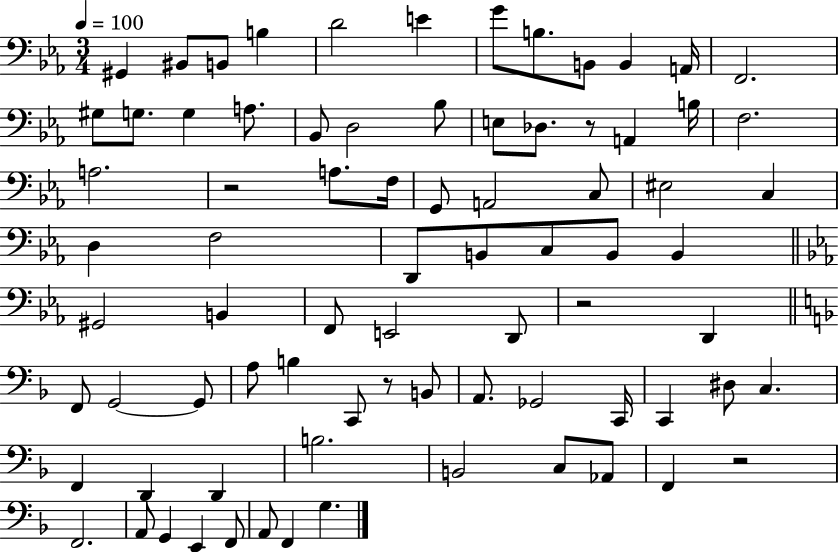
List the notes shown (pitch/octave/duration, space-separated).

G#2/q B#2/e B2/e B3/q D4/h E4/q G4/e B3/e. B2/e B2/q A2/s F2/h. G#3/e G3/e. G3/q A3/e. Bb2/e D3/h Bb3/e E3/e Db3/e. R/e A2/q B3/s F3/h. A3/h. R/h A3/e. F3/s G2/e A2/h C3/e E#3/h C3/q D3/q F3/h D2/e B2/e C3/e B2/e B2/q G#2/h B2/q F2/e E2/h D2/e R/h D2/q F2/e G2/h G2/e A3/e B3/q C2/e R/e B2/e A2/e. Gb2/h C2/s C2/q D#3/e C3/q. F2/q D2/q D2/q B3/h. B2/h C3/e Ab2/e F2/q R/h F2/h. A2/e G2/q E2/q F2/e A2/e F2/q G3/q.